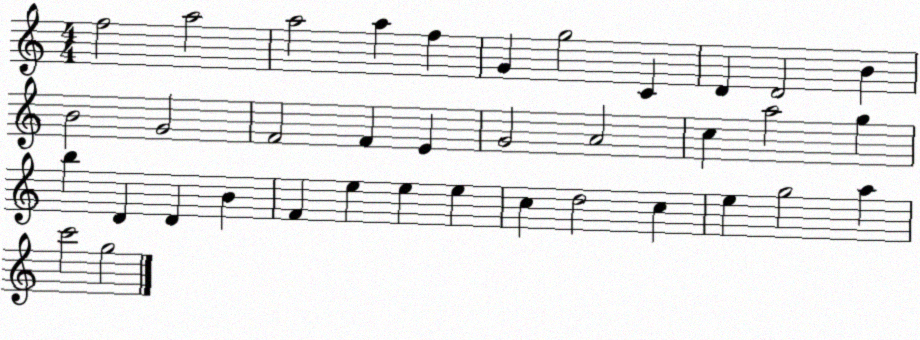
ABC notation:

X:1
T:
M:4/4
L:1/8
K:C
f4 a4 | a4 a2 f2 | G2 g4 C2 | D2 D4 B2 |
B4 G4 | F4 F2 E2 | G4 A4 | c2 a4 g2 |
b2 D2 D2 B2 | F2 e2 e2 e2 | c2 d4 c2 | e2 g4 a2 |
c'4 g4 |]